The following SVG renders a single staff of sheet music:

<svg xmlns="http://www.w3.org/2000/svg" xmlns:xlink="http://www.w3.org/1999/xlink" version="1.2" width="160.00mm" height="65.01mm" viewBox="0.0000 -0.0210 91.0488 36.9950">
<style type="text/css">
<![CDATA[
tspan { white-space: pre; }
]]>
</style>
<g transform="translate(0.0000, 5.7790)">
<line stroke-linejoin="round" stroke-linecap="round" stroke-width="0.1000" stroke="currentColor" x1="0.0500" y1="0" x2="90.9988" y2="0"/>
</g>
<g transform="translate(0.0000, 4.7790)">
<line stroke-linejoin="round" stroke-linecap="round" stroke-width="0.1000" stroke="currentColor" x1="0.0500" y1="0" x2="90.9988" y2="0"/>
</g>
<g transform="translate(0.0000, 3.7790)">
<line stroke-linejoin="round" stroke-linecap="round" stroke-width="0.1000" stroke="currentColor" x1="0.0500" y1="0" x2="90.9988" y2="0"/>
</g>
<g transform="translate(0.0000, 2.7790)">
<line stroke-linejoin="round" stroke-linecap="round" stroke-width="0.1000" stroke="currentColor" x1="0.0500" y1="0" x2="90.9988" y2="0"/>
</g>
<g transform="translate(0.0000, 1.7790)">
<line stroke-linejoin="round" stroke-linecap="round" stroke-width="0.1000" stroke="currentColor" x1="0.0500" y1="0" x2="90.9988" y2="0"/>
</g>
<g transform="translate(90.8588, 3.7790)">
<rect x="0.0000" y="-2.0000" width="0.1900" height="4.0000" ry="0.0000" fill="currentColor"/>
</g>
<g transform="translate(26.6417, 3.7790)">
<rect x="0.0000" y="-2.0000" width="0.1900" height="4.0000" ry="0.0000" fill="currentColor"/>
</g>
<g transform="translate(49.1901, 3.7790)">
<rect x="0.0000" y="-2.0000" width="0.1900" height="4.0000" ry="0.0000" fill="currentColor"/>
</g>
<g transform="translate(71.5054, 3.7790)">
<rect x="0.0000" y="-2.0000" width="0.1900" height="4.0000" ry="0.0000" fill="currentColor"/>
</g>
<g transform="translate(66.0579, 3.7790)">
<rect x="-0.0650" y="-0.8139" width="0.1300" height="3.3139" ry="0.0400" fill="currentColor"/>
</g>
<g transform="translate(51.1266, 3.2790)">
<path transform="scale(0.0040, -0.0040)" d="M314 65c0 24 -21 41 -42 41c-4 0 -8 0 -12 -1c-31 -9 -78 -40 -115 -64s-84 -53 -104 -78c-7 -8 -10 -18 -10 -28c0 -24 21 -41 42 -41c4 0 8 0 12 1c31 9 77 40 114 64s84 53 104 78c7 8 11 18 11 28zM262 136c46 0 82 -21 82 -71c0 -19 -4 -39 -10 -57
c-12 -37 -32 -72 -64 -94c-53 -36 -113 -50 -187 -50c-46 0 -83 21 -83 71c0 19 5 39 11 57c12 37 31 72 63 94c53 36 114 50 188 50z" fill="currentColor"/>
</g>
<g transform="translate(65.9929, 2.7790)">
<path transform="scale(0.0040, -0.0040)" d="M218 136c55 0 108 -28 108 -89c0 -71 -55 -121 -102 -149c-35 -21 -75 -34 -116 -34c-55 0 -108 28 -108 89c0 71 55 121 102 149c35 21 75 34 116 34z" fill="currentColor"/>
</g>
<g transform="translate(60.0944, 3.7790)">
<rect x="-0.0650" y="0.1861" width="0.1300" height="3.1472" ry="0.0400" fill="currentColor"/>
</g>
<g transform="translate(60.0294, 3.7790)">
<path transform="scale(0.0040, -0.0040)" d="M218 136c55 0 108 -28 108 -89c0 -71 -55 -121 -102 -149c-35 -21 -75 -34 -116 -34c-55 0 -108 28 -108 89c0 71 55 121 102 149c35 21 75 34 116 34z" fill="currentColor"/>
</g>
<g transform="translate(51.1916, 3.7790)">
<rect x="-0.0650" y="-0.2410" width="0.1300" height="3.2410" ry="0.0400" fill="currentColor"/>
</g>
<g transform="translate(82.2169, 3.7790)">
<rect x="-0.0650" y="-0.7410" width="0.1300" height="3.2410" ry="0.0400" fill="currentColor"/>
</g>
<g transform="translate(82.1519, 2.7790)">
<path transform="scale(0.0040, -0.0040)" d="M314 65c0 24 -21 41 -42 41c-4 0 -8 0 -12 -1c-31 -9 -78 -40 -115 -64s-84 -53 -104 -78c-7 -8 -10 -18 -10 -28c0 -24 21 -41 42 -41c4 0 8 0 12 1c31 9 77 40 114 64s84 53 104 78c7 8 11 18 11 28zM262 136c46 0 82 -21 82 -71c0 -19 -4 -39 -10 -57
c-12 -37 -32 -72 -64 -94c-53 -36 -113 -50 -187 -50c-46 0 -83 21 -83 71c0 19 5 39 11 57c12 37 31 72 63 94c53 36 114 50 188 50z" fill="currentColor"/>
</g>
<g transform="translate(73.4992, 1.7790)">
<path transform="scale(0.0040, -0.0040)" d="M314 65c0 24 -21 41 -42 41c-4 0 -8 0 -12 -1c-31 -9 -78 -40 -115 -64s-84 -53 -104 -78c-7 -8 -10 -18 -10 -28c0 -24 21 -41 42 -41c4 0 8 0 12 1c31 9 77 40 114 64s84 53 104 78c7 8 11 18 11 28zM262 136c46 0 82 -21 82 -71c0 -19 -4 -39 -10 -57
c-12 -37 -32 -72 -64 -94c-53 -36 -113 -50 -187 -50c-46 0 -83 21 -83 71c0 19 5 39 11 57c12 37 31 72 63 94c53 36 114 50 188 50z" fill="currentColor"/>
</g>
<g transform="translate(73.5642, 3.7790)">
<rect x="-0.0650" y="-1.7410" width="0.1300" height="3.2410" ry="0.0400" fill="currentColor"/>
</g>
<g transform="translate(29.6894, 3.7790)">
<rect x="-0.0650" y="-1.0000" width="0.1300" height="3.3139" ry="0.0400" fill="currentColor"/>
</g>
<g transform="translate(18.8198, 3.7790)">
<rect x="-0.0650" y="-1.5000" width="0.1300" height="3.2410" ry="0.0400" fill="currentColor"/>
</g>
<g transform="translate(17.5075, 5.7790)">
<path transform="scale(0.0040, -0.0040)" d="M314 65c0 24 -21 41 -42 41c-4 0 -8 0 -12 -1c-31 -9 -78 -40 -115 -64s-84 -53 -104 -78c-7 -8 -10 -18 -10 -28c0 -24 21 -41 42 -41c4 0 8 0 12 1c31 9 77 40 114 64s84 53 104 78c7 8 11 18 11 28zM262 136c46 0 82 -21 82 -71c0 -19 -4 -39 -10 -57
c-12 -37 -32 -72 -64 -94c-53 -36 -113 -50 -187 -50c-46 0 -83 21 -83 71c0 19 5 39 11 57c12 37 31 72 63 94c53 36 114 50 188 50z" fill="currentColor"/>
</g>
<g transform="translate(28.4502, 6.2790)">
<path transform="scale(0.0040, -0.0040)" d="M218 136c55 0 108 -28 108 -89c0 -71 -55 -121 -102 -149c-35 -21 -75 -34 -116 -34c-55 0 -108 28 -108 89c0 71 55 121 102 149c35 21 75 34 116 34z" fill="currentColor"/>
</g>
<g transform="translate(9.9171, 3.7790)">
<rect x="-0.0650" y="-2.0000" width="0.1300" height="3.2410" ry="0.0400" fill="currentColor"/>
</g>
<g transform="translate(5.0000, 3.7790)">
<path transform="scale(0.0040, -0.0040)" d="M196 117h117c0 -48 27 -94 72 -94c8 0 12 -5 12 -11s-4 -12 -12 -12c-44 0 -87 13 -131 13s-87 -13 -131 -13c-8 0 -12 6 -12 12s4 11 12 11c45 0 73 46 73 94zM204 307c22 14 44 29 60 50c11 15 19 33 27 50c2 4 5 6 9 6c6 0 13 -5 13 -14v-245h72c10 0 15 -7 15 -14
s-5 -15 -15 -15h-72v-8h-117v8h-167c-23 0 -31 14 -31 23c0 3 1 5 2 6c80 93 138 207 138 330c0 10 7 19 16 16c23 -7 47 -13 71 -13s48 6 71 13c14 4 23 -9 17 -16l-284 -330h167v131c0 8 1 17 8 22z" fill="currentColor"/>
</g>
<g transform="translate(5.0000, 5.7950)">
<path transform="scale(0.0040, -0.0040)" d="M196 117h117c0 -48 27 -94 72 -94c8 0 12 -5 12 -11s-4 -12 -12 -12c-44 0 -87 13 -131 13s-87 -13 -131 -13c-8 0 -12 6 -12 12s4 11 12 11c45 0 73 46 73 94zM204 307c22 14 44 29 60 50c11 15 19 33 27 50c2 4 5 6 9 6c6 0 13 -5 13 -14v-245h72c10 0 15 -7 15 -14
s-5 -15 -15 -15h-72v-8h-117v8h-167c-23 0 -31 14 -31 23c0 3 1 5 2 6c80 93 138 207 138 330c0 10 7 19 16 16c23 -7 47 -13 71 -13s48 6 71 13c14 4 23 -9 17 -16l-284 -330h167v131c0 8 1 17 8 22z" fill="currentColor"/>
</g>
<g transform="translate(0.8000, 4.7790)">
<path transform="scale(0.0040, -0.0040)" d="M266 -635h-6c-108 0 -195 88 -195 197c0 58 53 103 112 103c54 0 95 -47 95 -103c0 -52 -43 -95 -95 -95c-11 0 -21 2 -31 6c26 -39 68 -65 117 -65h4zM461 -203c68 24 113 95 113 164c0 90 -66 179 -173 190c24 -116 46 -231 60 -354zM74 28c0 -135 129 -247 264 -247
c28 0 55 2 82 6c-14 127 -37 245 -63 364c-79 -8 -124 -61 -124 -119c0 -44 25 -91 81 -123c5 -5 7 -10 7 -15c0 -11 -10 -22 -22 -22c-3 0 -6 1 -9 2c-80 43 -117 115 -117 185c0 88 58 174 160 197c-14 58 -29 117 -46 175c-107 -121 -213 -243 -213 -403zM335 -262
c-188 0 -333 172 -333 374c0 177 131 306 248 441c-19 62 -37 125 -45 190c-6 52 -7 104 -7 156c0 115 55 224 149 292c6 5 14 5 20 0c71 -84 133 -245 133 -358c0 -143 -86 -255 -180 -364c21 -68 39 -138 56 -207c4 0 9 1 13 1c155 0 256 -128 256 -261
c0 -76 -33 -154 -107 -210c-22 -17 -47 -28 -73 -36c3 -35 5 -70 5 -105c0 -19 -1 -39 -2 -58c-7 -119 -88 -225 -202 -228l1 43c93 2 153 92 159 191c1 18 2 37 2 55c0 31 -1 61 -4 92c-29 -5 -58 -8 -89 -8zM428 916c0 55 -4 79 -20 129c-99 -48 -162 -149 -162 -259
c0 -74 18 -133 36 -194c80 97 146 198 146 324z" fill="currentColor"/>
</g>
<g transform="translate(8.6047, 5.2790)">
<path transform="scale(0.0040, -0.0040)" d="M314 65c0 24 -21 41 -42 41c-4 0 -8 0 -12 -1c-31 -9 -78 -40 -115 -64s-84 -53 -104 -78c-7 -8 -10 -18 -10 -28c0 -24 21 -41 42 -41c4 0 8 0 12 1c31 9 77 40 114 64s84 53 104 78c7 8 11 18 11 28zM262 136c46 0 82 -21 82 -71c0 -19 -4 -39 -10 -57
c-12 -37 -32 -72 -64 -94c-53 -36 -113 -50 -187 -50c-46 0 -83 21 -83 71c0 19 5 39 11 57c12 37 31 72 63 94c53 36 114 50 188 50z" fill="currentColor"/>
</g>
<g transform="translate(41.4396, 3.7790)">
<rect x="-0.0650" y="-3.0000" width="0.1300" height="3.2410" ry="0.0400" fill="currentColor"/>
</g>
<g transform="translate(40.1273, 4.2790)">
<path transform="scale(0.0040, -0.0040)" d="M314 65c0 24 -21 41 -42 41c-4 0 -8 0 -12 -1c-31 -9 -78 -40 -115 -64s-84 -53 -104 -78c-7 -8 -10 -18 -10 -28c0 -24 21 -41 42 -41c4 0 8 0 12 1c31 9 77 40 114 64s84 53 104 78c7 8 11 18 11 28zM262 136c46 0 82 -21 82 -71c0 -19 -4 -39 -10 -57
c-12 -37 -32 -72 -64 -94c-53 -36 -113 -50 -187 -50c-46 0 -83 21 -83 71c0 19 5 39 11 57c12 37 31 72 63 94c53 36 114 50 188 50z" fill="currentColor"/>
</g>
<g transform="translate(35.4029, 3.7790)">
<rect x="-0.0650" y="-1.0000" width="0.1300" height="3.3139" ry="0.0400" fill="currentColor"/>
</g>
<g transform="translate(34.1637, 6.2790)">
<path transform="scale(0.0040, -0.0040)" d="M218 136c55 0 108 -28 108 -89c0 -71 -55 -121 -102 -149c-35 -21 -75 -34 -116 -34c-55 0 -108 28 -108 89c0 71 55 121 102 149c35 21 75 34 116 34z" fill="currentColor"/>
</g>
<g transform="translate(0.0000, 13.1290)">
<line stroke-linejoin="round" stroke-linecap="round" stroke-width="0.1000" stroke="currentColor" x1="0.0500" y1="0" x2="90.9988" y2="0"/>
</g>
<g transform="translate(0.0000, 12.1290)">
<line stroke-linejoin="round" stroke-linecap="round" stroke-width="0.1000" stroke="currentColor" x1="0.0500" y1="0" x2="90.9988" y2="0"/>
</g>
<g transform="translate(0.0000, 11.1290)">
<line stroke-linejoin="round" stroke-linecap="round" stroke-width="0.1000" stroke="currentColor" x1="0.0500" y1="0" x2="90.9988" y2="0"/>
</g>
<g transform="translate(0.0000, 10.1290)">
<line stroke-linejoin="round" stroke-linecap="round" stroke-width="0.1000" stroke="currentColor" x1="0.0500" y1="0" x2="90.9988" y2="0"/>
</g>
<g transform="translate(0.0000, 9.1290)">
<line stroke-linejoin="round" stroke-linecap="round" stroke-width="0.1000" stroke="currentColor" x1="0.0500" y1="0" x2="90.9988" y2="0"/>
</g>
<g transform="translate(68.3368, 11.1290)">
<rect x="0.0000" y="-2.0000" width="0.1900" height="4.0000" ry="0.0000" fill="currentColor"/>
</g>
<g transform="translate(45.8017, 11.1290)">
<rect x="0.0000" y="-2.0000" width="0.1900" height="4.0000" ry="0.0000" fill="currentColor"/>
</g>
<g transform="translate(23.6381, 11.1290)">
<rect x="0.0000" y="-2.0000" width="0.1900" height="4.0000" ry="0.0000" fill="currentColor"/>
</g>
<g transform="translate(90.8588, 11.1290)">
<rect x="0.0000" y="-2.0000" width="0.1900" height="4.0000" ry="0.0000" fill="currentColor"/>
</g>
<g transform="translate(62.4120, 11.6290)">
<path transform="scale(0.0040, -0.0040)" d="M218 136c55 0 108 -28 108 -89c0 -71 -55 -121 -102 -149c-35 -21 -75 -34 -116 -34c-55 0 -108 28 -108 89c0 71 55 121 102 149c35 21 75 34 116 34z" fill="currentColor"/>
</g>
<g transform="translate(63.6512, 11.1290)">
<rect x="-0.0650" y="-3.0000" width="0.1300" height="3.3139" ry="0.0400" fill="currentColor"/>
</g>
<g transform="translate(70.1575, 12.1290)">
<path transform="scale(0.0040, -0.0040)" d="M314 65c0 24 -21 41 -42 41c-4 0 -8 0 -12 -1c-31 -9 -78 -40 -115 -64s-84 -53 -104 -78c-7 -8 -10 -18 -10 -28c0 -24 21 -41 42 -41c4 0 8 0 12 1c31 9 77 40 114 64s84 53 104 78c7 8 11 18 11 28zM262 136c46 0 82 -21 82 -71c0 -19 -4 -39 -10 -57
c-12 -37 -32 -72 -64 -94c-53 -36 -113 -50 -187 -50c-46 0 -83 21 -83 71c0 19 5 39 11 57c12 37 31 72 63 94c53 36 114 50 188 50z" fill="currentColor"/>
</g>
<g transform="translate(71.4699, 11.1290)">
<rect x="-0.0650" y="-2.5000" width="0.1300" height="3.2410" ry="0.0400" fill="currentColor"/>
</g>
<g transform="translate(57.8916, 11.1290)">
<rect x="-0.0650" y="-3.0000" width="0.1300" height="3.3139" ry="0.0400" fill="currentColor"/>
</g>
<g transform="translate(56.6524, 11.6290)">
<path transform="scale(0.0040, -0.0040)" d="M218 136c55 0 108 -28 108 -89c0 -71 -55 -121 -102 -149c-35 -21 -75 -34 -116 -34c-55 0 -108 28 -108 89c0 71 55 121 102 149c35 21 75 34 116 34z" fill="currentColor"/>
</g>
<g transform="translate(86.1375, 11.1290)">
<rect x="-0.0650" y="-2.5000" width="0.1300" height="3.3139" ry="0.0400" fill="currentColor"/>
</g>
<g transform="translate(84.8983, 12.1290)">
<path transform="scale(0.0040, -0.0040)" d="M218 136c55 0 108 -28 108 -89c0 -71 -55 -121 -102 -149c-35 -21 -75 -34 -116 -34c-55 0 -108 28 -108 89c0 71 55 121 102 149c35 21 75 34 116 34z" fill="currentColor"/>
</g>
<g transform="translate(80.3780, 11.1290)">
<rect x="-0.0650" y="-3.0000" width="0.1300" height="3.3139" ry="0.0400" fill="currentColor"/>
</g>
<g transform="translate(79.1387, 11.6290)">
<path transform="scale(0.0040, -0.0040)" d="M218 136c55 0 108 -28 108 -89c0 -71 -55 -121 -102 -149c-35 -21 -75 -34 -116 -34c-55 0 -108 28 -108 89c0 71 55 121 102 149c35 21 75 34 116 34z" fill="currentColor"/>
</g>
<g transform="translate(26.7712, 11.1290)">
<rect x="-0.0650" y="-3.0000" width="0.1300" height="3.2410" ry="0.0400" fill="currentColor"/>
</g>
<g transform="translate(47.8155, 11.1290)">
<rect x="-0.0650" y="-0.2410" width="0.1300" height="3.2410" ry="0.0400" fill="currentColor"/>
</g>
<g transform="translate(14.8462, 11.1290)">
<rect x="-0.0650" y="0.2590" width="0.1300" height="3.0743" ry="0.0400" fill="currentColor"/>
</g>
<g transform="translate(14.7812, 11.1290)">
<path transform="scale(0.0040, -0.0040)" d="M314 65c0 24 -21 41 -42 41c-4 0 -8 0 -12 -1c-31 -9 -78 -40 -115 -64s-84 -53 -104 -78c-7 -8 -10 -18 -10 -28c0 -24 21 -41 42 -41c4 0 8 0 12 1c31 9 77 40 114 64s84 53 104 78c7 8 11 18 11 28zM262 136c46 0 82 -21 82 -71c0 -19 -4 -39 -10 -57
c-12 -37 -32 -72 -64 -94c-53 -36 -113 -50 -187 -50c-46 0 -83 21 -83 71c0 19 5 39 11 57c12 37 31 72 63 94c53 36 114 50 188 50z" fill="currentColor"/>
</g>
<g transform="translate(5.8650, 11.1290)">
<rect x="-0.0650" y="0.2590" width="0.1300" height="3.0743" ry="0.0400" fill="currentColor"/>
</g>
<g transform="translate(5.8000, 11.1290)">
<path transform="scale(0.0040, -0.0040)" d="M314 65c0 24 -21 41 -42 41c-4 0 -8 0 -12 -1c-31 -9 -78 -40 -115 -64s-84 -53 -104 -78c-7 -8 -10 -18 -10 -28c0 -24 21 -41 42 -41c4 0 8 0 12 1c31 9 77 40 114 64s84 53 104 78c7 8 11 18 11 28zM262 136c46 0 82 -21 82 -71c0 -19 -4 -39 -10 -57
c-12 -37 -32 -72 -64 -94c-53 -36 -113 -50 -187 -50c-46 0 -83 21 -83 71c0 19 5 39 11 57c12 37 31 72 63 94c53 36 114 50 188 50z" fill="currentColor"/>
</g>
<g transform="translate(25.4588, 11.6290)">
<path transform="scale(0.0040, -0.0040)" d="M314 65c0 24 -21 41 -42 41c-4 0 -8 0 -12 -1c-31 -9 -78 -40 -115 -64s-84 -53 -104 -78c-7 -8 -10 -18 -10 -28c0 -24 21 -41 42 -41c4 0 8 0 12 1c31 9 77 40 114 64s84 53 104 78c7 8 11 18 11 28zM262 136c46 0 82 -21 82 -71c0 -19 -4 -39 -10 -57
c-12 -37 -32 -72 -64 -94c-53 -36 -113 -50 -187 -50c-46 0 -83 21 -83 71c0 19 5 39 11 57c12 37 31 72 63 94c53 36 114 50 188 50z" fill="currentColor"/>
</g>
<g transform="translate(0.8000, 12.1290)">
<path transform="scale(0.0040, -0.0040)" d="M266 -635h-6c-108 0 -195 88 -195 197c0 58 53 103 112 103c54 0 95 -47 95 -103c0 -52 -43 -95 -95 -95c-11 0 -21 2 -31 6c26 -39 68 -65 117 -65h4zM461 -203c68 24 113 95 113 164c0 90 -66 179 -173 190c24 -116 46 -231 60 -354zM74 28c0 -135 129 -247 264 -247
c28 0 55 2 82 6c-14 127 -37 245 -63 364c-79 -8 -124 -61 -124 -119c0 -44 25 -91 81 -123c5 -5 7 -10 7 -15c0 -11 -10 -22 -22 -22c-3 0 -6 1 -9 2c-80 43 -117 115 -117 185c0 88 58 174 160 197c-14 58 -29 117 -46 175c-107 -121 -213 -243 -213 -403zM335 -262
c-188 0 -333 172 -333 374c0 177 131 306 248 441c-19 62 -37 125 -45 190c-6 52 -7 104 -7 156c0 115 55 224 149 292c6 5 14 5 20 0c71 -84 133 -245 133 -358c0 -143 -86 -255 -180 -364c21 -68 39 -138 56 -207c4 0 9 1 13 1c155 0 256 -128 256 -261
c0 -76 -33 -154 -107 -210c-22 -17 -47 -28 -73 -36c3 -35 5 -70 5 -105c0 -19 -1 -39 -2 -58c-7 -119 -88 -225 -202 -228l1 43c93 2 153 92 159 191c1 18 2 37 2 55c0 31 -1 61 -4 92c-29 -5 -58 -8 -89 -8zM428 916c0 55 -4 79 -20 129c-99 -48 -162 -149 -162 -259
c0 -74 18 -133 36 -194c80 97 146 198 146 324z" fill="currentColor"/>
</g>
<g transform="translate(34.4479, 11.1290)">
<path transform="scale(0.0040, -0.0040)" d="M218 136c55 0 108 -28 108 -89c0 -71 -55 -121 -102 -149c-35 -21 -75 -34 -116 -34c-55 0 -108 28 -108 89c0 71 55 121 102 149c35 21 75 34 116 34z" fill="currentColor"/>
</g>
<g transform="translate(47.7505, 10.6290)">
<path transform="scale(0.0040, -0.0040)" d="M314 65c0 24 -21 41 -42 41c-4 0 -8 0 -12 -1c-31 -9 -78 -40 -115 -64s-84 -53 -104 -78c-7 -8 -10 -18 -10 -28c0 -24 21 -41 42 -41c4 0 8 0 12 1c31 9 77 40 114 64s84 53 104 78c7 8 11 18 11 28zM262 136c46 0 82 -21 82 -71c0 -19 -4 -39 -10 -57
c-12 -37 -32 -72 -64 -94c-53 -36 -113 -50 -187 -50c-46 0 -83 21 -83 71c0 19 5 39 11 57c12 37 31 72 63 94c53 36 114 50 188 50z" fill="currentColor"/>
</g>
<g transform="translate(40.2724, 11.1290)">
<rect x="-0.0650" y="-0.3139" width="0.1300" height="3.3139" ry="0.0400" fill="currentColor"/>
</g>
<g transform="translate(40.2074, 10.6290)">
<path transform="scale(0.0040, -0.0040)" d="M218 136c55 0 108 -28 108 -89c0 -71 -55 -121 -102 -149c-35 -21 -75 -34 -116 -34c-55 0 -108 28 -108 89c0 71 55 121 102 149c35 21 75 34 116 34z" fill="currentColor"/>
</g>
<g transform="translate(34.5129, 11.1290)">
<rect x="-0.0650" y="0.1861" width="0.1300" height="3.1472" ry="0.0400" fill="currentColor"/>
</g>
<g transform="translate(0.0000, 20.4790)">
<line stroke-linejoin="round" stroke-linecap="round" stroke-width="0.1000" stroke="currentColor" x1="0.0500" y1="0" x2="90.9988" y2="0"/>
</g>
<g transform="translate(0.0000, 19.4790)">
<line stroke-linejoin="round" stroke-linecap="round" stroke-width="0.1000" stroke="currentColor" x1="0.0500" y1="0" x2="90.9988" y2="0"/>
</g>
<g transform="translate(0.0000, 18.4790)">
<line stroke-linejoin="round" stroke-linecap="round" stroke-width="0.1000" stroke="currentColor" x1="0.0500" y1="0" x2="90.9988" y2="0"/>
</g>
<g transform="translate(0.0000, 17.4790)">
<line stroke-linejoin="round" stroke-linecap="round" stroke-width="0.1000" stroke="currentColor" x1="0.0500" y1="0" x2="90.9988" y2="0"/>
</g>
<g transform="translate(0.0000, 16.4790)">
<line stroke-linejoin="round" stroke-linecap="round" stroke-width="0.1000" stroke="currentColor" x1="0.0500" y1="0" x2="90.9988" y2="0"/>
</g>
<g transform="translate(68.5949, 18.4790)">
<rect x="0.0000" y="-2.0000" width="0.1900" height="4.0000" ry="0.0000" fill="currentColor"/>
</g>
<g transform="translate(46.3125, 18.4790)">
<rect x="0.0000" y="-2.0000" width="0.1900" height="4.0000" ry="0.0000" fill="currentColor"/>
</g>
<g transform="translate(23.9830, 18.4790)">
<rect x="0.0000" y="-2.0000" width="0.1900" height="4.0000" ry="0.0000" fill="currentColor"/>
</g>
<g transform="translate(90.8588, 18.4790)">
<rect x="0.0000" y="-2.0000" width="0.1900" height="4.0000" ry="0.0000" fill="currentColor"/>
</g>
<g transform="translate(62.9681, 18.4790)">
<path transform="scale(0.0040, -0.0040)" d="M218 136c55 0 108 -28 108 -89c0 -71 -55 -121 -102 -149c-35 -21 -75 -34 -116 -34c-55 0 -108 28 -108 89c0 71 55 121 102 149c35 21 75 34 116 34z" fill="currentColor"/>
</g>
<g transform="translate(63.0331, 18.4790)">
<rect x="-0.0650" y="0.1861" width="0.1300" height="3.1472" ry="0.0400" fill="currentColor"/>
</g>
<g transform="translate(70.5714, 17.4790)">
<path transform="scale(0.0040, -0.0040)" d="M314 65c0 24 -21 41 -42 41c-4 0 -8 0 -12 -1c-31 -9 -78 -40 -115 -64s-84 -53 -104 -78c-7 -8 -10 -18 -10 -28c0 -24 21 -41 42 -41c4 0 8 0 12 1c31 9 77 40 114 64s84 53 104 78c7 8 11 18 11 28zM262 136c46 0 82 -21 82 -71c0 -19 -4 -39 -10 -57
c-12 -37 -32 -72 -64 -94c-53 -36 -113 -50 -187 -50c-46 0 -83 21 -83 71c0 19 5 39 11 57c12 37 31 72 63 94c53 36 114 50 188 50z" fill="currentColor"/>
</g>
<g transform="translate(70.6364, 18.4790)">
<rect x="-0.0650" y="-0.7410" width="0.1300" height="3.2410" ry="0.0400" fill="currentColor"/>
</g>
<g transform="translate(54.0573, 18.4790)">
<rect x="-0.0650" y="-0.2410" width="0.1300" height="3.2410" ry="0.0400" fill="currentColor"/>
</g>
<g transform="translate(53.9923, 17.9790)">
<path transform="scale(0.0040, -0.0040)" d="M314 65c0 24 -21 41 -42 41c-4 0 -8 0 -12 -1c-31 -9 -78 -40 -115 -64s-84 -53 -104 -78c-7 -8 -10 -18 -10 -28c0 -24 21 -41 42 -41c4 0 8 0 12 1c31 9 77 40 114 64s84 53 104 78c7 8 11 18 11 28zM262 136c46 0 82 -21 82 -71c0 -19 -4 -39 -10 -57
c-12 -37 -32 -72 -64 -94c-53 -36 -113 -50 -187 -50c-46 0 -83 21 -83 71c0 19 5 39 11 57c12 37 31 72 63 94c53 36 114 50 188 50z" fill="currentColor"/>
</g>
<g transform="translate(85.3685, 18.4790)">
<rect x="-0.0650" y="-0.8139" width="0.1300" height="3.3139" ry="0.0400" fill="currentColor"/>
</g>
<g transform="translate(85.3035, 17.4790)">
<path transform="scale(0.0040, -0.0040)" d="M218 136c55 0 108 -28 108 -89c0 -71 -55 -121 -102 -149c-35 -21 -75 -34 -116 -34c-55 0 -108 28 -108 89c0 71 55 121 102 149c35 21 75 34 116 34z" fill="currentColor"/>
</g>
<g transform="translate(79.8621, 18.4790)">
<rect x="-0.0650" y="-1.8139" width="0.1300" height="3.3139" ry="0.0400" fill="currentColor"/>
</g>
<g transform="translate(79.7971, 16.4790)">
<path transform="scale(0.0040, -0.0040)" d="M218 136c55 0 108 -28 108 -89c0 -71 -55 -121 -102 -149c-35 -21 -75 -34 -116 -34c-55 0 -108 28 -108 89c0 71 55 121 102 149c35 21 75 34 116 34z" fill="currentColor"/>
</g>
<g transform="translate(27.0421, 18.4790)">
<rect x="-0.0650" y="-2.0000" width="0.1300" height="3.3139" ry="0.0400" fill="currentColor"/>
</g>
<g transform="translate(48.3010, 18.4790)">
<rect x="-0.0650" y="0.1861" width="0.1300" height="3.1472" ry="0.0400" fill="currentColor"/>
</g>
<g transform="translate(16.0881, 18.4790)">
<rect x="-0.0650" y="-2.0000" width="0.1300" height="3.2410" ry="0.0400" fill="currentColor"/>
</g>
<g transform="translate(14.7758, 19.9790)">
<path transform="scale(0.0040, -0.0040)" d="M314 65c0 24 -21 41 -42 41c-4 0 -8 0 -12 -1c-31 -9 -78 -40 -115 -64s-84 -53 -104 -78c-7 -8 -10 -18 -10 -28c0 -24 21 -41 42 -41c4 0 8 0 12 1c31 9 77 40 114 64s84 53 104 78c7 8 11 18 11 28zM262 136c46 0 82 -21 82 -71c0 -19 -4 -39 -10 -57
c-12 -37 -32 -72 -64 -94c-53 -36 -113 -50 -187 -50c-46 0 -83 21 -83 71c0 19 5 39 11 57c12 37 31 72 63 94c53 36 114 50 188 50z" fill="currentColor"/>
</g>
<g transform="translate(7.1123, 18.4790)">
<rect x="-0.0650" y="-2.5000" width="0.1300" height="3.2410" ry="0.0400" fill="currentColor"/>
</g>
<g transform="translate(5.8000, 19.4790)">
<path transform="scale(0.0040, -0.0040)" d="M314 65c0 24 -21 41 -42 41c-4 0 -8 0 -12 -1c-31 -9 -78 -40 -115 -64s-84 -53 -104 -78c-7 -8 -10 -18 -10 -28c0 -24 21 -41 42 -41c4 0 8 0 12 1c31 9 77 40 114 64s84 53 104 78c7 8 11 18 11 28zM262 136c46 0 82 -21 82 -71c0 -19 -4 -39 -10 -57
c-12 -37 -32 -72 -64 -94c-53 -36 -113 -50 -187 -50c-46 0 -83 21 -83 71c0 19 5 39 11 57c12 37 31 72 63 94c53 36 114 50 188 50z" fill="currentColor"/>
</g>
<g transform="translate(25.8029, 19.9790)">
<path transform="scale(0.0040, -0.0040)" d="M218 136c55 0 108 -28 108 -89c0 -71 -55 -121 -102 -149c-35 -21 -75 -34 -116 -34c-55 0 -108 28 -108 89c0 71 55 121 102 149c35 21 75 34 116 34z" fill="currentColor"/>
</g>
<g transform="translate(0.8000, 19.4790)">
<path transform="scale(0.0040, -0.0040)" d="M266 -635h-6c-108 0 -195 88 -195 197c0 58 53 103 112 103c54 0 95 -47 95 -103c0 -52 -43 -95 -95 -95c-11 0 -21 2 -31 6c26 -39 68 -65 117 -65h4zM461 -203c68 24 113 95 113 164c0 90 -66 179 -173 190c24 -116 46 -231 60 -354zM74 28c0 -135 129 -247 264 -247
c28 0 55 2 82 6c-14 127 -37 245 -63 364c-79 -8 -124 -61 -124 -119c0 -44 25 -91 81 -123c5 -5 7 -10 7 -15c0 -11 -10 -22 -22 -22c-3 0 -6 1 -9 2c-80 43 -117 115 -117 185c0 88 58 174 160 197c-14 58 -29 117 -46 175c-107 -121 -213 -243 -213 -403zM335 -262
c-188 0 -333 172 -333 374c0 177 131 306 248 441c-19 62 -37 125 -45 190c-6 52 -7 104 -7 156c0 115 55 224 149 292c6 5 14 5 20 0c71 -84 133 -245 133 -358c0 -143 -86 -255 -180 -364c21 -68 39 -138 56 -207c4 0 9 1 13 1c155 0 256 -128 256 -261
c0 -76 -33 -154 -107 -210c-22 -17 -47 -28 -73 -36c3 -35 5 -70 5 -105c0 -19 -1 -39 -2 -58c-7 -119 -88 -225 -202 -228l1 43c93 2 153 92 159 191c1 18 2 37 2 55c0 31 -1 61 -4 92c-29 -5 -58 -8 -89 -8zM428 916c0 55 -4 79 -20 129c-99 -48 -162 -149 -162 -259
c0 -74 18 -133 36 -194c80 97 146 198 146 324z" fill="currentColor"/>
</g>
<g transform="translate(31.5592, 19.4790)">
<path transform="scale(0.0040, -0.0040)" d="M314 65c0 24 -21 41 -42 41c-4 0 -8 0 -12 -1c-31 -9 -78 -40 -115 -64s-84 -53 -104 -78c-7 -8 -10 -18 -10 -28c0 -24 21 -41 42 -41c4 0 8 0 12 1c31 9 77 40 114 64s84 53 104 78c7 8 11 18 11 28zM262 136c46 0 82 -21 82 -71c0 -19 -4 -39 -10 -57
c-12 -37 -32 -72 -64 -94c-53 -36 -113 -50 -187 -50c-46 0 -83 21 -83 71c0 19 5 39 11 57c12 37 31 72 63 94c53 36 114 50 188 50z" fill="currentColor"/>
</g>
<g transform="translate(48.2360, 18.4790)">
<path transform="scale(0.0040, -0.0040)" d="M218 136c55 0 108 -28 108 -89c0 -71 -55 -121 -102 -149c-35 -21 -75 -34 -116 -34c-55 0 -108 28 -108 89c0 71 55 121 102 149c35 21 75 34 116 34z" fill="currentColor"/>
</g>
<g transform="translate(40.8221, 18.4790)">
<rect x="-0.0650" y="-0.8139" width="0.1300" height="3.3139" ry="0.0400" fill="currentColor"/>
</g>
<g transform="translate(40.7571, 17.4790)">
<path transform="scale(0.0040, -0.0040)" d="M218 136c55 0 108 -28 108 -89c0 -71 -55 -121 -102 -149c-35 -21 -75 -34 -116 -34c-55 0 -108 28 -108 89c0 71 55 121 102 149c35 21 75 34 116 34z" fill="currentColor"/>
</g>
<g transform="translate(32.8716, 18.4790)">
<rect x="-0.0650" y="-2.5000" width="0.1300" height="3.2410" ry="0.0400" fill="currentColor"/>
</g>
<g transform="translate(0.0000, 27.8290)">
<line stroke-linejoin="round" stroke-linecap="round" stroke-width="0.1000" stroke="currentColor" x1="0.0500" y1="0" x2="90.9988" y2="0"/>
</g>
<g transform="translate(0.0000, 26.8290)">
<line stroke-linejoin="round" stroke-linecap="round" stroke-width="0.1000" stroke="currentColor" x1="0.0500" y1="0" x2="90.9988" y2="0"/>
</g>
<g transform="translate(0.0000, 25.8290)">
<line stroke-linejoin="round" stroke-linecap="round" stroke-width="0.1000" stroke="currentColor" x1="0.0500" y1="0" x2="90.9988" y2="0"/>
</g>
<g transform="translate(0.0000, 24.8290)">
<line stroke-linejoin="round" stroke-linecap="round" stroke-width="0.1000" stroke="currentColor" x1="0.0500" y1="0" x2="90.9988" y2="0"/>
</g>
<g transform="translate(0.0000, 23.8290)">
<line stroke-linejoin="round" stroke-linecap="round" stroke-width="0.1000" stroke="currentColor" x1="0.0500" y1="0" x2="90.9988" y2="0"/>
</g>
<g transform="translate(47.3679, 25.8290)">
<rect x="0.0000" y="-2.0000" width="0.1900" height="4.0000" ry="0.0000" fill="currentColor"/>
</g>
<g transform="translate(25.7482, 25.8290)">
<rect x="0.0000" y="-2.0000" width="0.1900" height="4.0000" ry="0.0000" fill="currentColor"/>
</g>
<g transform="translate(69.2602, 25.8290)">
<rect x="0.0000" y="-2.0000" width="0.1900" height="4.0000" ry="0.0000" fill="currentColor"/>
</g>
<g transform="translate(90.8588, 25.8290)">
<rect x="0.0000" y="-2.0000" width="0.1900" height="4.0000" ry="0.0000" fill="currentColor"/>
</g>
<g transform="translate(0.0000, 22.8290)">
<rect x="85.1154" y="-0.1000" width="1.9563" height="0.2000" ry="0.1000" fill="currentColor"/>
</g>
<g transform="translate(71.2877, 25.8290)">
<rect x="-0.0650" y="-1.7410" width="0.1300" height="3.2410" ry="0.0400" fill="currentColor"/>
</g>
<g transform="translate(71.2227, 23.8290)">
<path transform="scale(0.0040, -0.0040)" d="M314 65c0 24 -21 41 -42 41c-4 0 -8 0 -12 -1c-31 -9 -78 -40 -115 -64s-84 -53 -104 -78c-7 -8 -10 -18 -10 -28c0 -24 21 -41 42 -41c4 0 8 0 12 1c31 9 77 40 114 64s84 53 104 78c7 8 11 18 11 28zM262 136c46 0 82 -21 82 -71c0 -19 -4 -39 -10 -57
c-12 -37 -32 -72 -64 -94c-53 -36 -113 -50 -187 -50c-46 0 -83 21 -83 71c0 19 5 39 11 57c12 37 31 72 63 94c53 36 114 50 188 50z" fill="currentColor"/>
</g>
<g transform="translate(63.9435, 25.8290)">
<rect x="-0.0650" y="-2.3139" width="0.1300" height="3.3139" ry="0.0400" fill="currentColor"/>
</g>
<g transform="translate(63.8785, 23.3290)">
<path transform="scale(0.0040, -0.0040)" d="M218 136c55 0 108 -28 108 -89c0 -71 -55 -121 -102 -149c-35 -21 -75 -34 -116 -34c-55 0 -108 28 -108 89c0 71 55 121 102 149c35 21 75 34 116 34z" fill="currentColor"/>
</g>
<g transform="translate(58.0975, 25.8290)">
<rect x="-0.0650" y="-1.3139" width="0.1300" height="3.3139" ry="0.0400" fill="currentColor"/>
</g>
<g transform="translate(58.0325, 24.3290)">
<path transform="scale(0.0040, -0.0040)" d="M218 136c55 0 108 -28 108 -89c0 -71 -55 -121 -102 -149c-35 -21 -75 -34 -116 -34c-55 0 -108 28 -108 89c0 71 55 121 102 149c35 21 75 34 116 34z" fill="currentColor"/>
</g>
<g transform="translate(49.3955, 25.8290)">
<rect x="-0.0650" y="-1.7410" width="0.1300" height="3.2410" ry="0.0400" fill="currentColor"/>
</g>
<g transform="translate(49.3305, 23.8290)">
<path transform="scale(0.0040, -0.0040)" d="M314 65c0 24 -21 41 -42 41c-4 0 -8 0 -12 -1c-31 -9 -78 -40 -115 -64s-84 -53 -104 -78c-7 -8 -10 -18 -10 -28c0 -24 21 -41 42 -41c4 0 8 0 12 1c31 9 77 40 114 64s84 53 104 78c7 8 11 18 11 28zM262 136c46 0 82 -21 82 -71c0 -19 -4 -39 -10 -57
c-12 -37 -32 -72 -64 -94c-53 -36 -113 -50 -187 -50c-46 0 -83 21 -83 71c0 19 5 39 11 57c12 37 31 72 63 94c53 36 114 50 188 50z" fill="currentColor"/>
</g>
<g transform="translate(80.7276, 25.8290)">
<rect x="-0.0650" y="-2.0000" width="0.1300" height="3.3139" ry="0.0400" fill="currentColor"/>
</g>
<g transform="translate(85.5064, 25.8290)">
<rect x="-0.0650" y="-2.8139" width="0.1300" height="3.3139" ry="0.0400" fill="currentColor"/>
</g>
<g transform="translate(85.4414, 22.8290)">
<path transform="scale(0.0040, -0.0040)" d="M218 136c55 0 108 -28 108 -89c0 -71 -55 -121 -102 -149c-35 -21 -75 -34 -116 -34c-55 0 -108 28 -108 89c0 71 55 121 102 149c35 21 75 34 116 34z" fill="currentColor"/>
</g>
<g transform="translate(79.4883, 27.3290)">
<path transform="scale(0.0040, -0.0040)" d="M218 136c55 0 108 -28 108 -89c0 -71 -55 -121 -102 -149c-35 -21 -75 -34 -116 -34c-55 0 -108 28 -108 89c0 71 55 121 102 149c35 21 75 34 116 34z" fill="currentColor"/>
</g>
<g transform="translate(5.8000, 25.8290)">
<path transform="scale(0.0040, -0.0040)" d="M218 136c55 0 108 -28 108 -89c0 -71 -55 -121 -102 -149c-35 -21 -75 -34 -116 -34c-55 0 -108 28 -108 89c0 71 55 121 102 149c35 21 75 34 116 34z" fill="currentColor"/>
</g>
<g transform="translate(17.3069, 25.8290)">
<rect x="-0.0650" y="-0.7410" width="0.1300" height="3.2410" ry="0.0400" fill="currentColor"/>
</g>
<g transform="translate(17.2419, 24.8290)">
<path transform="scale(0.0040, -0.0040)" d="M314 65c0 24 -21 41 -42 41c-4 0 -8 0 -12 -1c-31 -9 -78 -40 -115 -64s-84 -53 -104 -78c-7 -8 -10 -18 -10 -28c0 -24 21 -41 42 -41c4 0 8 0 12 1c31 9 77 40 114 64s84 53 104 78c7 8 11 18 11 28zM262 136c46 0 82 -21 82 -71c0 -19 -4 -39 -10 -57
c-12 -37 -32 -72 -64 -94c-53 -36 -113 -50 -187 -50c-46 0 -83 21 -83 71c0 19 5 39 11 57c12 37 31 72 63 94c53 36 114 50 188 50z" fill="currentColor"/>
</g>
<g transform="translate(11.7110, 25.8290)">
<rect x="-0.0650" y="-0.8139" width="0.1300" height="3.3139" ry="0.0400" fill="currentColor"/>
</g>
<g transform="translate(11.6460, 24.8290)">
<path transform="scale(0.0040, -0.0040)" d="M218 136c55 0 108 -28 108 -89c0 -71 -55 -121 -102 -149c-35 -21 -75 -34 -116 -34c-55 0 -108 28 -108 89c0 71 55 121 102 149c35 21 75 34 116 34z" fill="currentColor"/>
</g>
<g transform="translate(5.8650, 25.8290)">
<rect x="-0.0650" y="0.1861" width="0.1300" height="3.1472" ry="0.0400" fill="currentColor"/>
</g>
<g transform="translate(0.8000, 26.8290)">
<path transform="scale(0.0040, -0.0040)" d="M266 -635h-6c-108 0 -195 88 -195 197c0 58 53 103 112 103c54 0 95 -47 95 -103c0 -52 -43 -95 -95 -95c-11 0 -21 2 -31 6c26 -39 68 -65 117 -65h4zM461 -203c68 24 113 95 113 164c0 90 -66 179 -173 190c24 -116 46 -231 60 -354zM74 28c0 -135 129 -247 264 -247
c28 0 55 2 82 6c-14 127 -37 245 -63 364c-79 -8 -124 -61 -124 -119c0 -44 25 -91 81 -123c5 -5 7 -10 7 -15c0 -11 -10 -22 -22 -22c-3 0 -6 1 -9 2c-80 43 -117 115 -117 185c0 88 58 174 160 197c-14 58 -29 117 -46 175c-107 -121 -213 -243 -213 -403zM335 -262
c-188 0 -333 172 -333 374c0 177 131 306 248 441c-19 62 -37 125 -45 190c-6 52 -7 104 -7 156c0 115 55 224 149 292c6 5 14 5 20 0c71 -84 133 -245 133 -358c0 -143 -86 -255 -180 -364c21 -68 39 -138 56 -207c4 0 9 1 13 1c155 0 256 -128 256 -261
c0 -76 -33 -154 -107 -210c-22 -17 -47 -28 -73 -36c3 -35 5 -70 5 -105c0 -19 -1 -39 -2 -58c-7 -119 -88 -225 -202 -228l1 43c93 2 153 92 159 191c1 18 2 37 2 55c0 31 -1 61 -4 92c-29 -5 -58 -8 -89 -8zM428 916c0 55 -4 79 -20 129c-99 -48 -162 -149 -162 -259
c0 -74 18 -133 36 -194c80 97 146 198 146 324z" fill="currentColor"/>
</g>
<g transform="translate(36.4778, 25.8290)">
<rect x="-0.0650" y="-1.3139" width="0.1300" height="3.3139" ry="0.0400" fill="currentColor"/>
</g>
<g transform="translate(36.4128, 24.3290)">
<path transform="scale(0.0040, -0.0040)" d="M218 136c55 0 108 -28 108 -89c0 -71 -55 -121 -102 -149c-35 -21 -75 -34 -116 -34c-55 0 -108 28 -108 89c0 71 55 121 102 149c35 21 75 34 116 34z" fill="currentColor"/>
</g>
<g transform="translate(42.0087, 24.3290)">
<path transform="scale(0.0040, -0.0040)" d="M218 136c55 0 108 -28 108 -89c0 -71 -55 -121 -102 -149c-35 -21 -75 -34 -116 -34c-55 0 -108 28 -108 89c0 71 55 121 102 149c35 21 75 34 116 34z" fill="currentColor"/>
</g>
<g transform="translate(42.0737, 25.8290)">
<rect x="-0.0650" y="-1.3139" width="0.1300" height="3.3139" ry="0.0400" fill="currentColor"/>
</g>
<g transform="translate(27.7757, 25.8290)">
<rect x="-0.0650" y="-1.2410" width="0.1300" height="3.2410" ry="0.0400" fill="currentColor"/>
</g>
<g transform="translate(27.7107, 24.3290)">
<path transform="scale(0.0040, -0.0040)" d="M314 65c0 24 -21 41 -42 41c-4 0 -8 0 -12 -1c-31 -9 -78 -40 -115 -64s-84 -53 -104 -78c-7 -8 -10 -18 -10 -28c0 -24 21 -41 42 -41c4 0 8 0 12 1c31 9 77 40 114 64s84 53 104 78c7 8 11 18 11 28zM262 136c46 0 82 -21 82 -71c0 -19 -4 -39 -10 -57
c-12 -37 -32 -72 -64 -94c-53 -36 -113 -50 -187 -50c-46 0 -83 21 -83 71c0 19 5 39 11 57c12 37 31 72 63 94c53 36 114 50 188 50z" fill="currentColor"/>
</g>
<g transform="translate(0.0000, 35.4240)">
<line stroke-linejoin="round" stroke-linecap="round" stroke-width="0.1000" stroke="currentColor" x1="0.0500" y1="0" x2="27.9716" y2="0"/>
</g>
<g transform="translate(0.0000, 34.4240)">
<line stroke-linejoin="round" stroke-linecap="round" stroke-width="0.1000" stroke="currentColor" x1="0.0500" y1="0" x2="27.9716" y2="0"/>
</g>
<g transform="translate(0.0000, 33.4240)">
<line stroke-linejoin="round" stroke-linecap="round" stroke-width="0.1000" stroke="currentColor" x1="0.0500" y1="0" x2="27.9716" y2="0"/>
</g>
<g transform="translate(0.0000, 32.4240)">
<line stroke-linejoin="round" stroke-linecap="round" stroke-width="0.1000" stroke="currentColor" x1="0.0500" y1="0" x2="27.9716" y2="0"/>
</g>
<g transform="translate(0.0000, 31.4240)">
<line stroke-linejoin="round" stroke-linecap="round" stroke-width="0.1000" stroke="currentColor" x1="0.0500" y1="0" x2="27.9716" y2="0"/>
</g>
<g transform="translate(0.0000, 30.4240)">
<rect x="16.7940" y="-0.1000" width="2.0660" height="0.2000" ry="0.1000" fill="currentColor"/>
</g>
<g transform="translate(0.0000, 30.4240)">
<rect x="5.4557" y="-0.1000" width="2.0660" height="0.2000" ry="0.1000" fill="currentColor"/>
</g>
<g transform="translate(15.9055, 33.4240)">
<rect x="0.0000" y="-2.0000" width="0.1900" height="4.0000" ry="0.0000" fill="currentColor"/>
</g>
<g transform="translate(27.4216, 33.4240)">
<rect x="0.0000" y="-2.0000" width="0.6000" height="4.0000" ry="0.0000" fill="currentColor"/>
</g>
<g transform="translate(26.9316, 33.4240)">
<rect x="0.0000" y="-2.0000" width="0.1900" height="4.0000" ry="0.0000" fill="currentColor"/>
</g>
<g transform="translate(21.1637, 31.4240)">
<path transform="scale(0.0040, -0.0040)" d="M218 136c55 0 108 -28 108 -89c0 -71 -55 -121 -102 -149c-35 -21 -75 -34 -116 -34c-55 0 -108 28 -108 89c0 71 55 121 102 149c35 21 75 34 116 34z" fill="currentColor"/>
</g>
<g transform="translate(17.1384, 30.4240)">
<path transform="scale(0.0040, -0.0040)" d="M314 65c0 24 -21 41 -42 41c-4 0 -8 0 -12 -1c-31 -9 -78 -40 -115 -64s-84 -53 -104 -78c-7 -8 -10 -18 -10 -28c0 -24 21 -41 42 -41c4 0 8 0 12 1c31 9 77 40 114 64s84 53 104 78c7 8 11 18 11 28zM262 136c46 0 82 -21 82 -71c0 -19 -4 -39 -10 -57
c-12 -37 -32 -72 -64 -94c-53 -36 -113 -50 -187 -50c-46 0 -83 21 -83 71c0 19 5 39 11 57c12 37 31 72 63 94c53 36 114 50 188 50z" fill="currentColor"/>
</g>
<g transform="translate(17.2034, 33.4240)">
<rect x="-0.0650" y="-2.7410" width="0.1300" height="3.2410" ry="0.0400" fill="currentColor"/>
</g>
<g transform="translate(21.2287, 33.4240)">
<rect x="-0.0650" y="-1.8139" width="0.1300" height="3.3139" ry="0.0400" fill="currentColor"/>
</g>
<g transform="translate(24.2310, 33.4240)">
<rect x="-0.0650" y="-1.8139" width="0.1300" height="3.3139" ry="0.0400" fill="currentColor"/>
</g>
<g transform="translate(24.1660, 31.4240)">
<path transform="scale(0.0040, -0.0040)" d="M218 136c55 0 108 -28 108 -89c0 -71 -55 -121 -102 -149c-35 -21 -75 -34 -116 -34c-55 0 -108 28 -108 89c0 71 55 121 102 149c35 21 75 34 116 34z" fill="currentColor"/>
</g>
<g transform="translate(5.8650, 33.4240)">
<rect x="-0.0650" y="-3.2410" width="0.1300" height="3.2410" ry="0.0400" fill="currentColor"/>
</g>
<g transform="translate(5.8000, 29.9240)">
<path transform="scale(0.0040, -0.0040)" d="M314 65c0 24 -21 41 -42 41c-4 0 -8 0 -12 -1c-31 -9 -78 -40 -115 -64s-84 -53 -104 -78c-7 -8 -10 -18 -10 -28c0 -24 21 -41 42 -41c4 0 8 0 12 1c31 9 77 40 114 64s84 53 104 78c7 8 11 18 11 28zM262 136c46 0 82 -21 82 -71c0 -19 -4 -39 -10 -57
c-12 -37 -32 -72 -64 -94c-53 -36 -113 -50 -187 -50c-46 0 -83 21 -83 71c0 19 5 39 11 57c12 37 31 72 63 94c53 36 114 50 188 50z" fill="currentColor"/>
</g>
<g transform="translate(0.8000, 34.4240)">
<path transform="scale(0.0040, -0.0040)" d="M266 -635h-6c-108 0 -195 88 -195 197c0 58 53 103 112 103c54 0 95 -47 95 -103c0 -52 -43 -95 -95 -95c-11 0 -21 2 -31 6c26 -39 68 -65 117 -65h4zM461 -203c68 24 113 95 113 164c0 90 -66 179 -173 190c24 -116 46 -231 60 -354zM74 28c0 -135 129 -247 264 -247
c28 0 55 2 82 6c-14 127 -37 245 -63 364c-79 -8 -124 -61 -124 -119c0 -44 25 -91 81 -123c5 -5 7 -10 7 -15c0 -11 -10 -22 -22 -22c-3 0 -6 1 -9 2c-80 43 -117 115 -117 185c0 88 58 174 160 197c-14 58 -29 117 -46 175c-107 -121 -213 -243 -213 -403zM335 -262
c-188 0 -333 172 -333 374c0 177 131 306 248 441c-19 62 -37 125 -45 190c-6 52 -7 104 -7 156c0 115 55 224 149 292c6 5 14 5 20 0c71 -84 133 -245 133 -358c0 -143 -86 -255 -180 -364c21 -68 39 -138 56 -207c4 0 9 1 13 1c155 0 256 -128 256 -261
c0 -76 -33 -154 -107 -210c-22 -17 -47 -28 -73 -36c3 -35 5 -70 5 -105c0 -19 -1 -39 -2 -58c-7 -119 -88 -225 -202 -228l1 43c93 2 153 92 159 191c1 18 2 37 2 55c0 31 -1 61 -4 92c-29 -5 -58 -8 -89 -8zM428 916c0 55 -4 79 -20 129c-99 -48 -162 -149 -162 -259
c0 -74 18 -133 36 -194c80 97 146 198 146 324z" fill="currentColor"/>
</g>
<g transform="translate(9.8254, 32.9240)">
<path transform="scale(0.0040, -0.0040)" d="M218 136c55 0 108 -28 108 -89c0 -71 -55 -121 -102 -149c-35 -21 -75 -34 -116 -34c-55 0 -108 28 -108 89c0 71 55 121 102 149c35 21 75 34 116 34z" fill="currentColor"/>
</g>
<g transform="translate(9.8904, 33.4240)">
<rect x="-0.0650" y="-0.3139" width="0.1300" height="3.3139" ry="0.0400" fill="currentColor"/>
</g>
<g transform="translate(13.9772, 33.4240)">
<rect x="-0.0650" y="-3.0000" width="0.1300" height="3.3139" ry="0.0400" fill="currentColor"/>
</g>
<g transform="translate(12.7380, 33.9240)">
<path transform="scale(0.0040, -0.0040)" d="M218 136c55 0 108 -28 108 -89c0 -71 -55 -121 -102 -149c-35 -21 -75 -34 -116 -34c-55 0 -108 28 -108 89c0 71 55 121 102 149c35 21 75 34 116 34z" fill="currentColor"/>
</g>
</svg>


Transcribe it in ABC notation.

X:1
T:
M:4/4
L:1/8
K:C
F4 E4 | D2 D2 A4 | c4 B2 d2 | f4 d4 |
B4 B4 | A4 B2 c2 | c4 A2 A2 | G4 A2 G2 |
G4 F4 | F2 G4 d2 | B2 c4 B2 | d4 f2 d2 |
B2 d2 d4 | e4 e2 e2 | f4 e2 g2 | f4 F2 a2 |
b4 c2 A2 | a4 f2 f2 |]